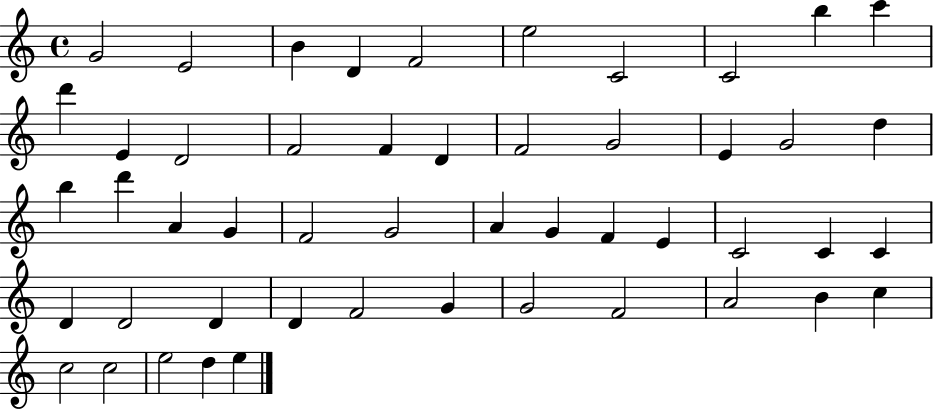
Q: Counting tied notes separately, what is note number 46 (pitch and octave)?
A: C5